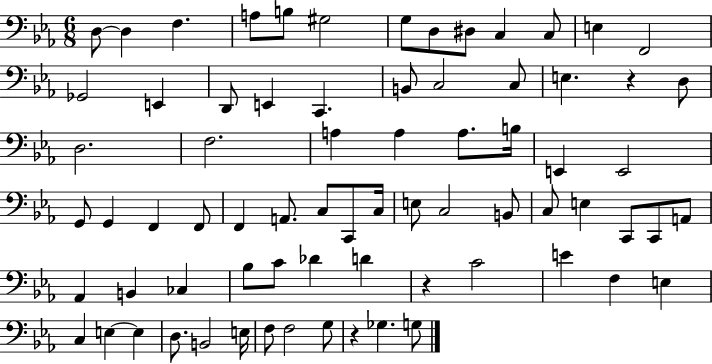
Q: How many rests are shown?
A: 3